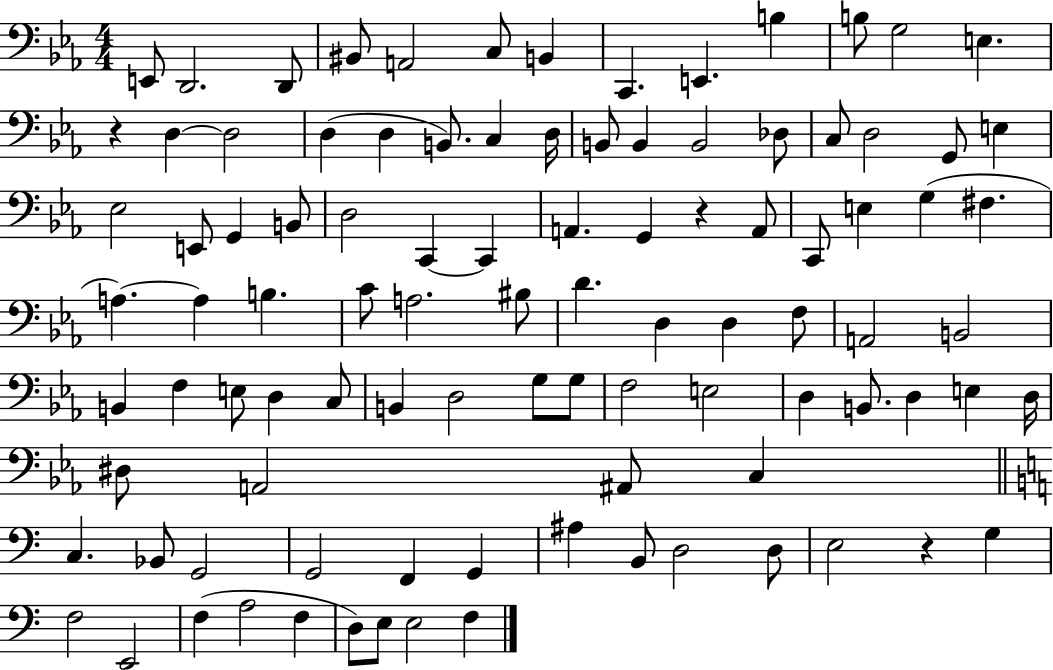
E2/e D2/h. D2/e B#2/e A2/h C3/e B2/q C2/q. E2/q. B3/q B3/e G3/h E3/q. R/q D3/q D3/h D3/q D3/q B2/e. C3/q D3/s B2/e B2/q B2/h Db3/e C3/e D3/h G2/e E3/q Eb3/h E2/e G2/q B2/e D3/h C2/q C2/q A2/q. G2/q R/q A2/e C2/e E3/q G3/q F#3/q. A3/q. A3/q B3/q. C4/e A3/h. B#3/e D4/q. D3/q D3/q F3/e A2/h B2/h B2/q F3/q E3/e D3/q C3/e B2/q D3/h G3/e G3/e F3/h E3/h D3/q B2/e. D3/q E3/q D3/s D#3/e A2/h A#2/e C3/q C3/q. Bb2/e G2/h G2/h F2/q G2/q A#3/q B2/e D3/h D3/e E3/h R/q G3/q F3/h E2/h F3/q A3/h F3/q D3/e E3/e E3/h F3/q